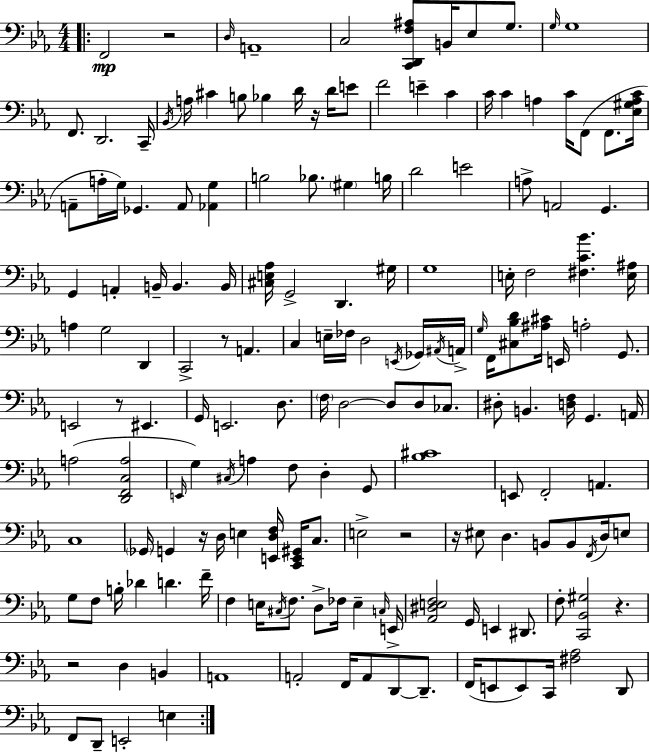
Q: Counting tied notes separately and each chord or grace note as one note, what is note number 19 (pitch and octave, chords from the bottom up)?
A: D4